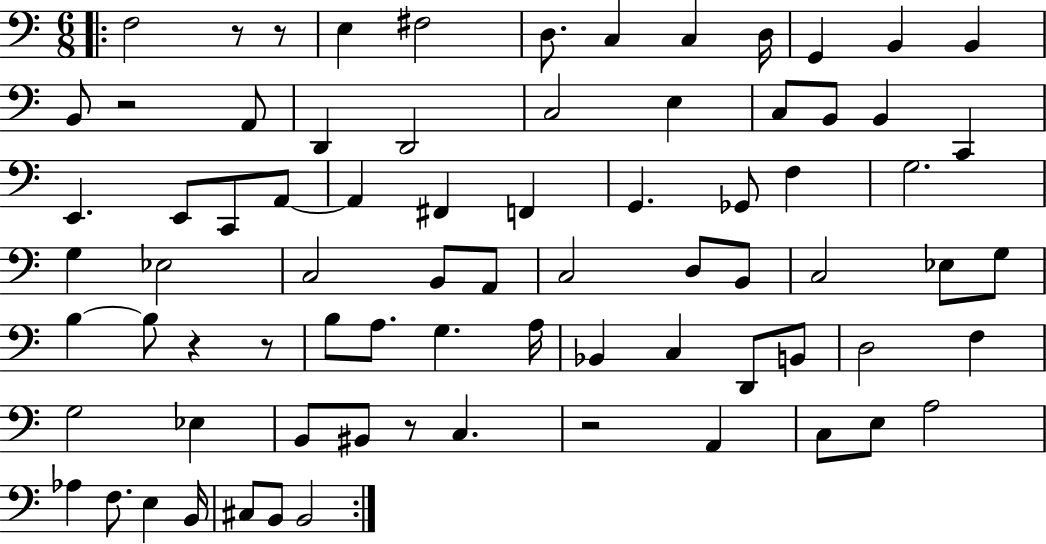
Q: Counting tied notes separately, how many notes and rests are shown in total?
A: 77